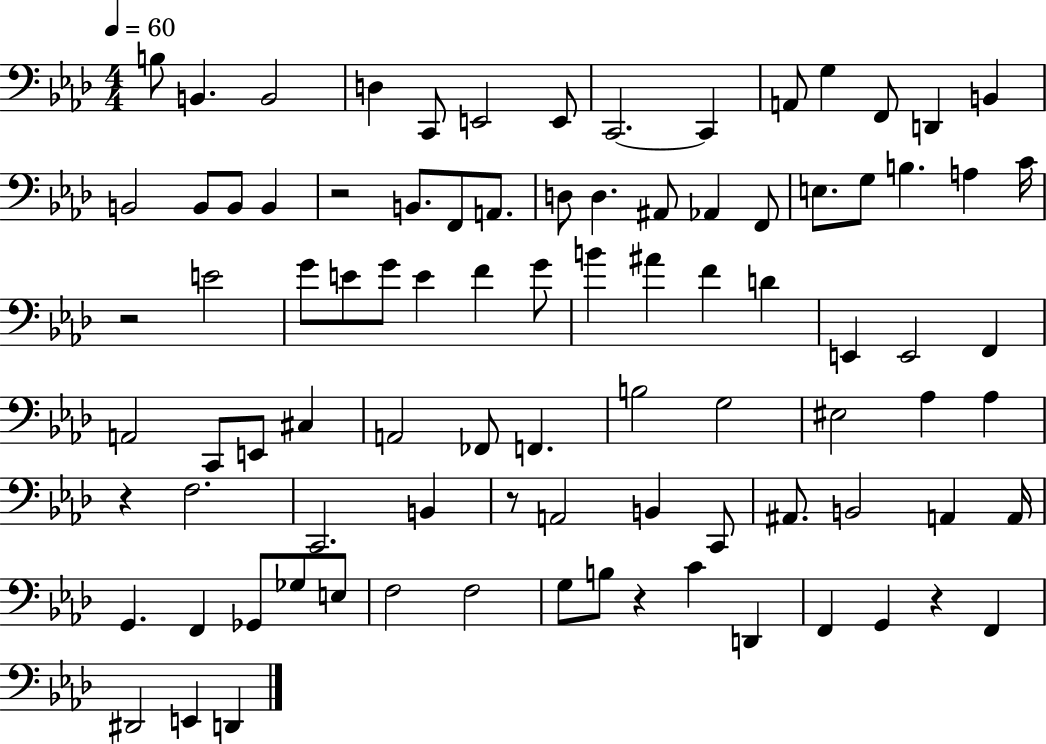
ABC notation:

X:1
T:
M:4/4
L:1/8
Q:1/4=60
K:Ab clef=bass
=B, =B,,3 =B,,4 | =D,2 C,, =E,,4 =E,, | C,,6- C,,2 | =A,, G,2 F,, =D,,2 =B,,2 |
=B,,4 =B,, =B,, =B,,2 | z4 =B,,3/2 F,, =A,,3/2 | =D, =D,3 ^A,, _A,,2 F,, | =E,3/2 G, =B,3 =A,2 C/2 |
z4 =E4 | G =E G =E2 F2 G | =B2 ^A2 F2 =D2 | =E,,2 =E,,4 F,,2 |
=A,,4 C,, =E,, ^C,2 | =A,,4 _F,, =F,,3 | =B,4 G,4 | ^E,4 A,2 A,2 |
z2 F,6 | C,,6 =B,,2 | z =A,,4 =B,,2 C,, | ^A,,3/2 =B,,4 =A,,2 =A,,/2 |
G,,3 F,,2 _G,, _G, =E, | F,4 F,4 | G, =B, z2 C2 =D,,2 | F,,2 G,,2 z2 F,,2 |
^D,,4 =E,,2 =D,,2 |]